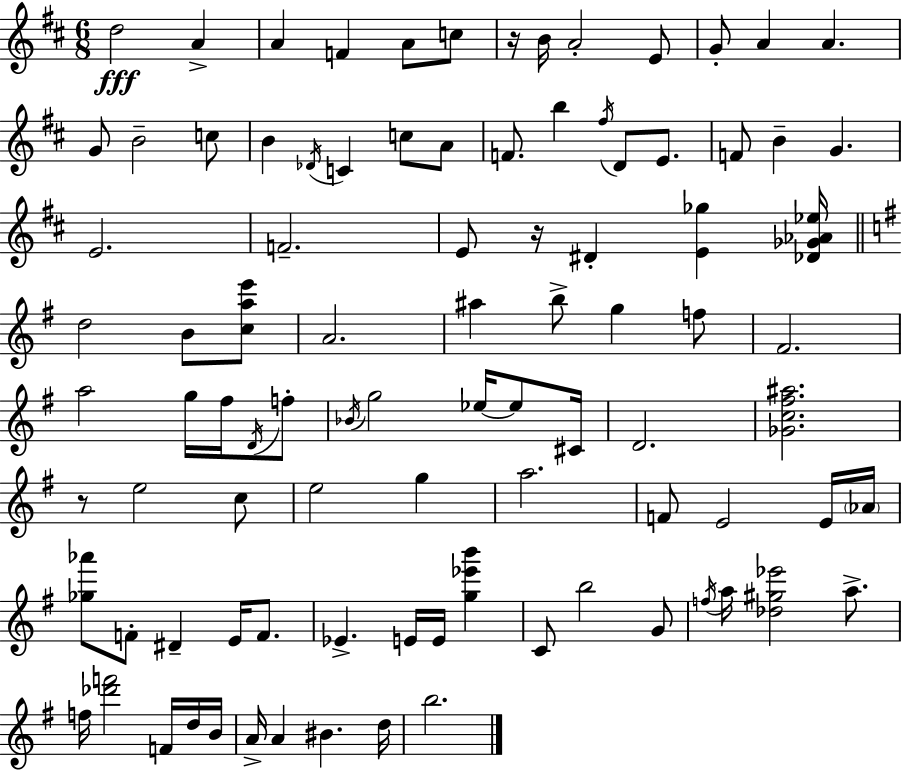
X:1
T:
M:6/8
L:1/8
K:D
!fff!d4 !accent!A2 | A2 =F2 A =c | z/2 B/2 .A4 E | .G A2 A3 |
G !tenuto!B4 =c | B2 {/_D/2} =C2 =c A | =F3/2 b2 {/^f/2} D E3/2 | =F !tenuto!B2 G3 |
E6 | !tenuto!=F6 | E z/2 .^D2 [E_g]2 [_D_G_A_e]/2 ||
K:G
d4 B [cae'] | A6 | ^a2 !accent!b g2 =f | F6 |
a4 g/2 f/2 {/D/2} .=f | {/_B/2} g4 _e/2- _e ^C/2 | D6 | [_Gcf^a]6 |
z e4 c | e4 g2 | a6 | =F E4 E/2 _A/2 |
[_g_a'] .=F !tenuto!^D2 E/2 =F3/2 | !accent!_E3 =E/2 =E/2 [g_e'b']2 | C b4 G | {/=f/2} a/2 [_d^g_e']4 !accent!a3/2 |
=f/2 [_d'=f']4 =F/2 =d/2 B/2 | !accent!A/2 A2 ^B3 d/2 | b6 |]